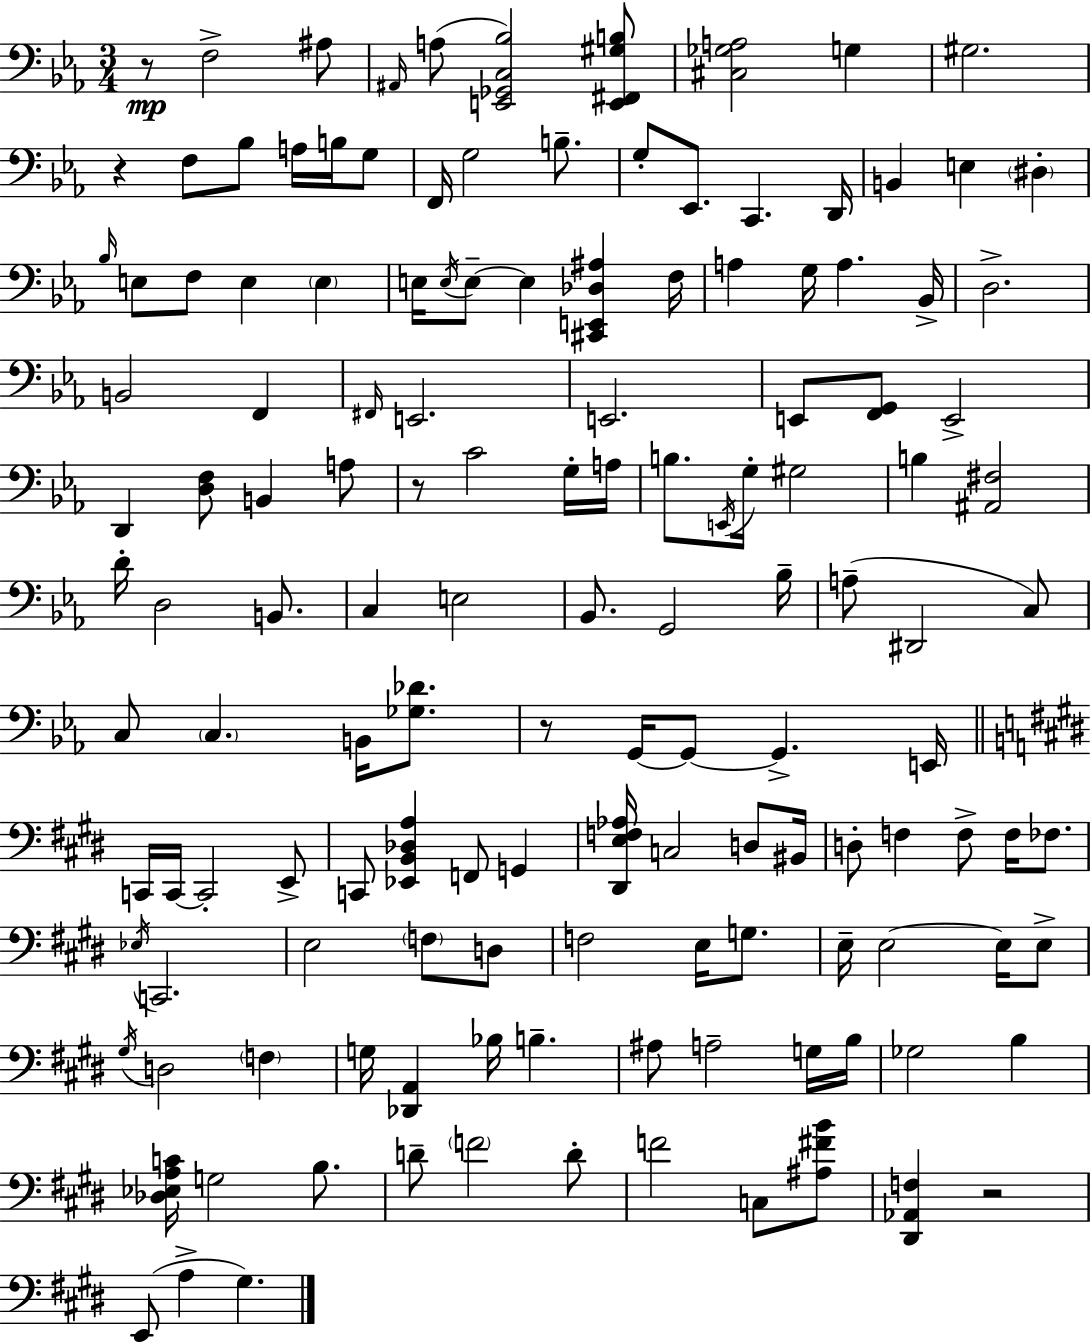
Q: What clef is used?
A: bass